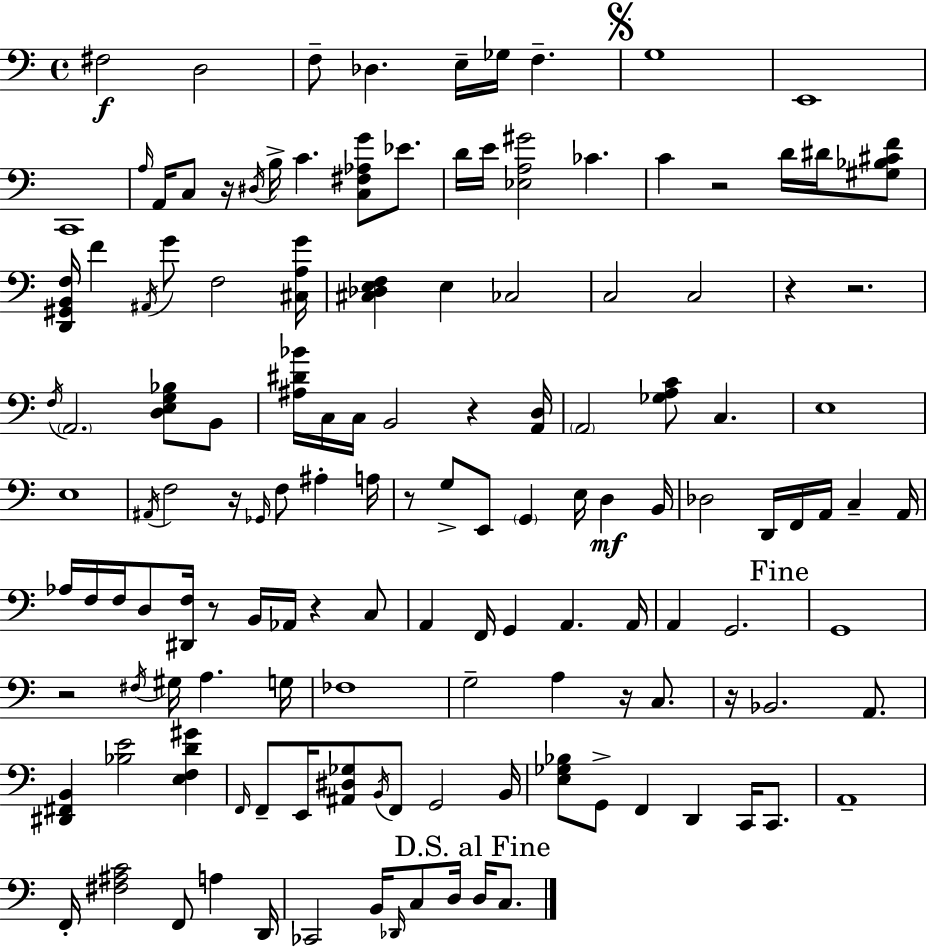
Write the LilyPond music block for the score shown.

{
  \clef bass
  \time 4/4
  \defaultTimeSignature
  \key a \minor
  fis2\f d2 | f8-- des4. e16-- ges16 f4.-- | \mark \markup { \musicglyph "scripts.segno" } g1 | e,1 | \break c,1 | \grace { a16 } a,16 c8 r16 \acciaccatura { dis16 } b16-> c'4. <c fis aes g'>8 ees'8. | d'16 e'16 <ees a gis'>2 ces'4. | c'4 r2 d'16 dis'16 <gis bes cis' f'>8 | \break <d, gis, b, f>16 f'4 \acciaccatura { ais,16 } g'8 f2 <cis a g'>16 | <cis des e f>4 e4 ces2 | c2 c2 | r4 r2. | \break \acciaccatura { f16 } \parenthesize a,2. <d e g bes>8 b,8 | <ais dis' bes'>16 c16 c16 b,2 r4 <a, d>16 | \parenthesize a,2 <ges a c'>8 c4. | e1 | \break e1 | \acciaccatura { ais,16 } f2 r16 \grace { ges,16 } f8 ais4-. a16 | r8 g8-> e,8 \parenthesize g,4 e16 d4\mf b,16 | des2 d,16 f,16 a,16 c4-- a,16 | \break aes16 f16 f16 d8 <dis, f>16 r8 b,16 aes,16 r4 c8 | a,4 f,16 g,4 a,4. a,16 | a,4 g,2. | \once \override Score.RehearsalMark.break-visibility = #begin-of-line-invisible \once \override Score.RehearsalMark.self-alignment-X = #RIGHT \mark "Fine" g,1 | \break r2 \acciaccatura { fis16 } gis16 a4. g16 | fes1 | g2-- a4 r16 c8. | r16 bes,2. a,8. | \break <dis, fis, b,>4 <bes e'>2 <e f d' gis'>4 | \grace { f,16 } f,8-- e,16 <ais, dis ges>8 \acciaccatura { b,16 } f,8 g,2 b,16 | <e ges bes>8 g,8-> f,4 d,4 c,16 c,8. | a,1-- | \break f,16-. <fis ais c'>2 f,8 a4 d,16 | ces,2 b,16 \grace { des,16 } c8 d16 d16 c8. | \once \override Score.RehearsalMark.break-visibility = #begin-of-line-invisible \once \override Score.RehearsalMark.self-alignment-X = #RIGHT \mark "D.S. al Fine" \bar "|."
}